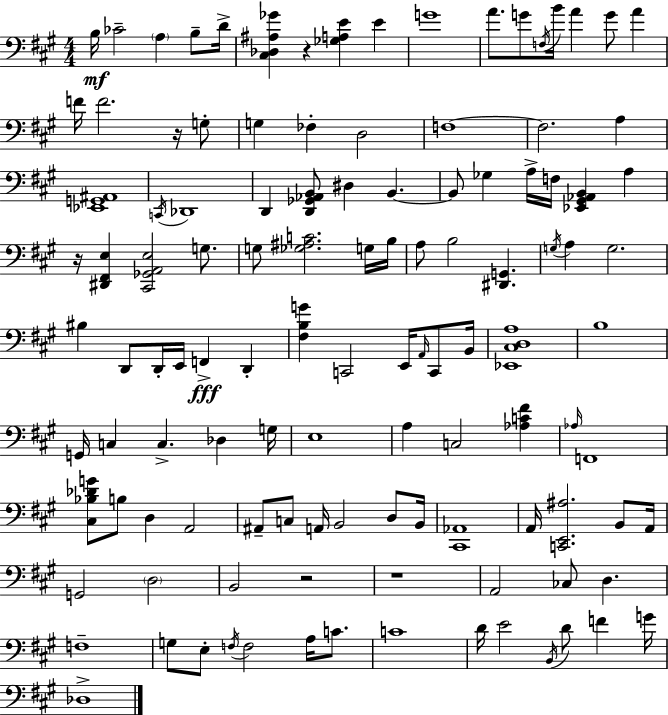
{
  \clef bass
  \numericTimeSignature
  \time 4/4
  \key a \major
  b16\mf ces'2-- \parenthesize a4 b8-- d'16-> | <cis des ais ges'>4 r4 <ges a e'>4 e'4 | g'1 | a'8. g'8 \acciaccatura { f16 } b'16 a'4 g'8 a'4 | \break f'16 f'2. r16 g8-. | g4 fes4-. d2 | f1~ | f2. a4 | \break <ees, g, ais,>1 | \acciaccatura { c,16 } des,1 | d,4 <d, ges, aes, b,>8 dis4 b,4.~ | b,8 ges4 a16-> f16 <ees, gis, aes, b,>4 a4 | \break r16 <dis, fis, e>4 <cis, ges, a, e>2 g8. | g8 <ges ais c'>2. g16 b16 | a8 b2 <dis, g,>4. | \acciaccatura { g16 } a4 g2. | \break bis4 d,8 d,16-. e,16 f,4->\fff d,4-. | <fis b g'>4 c,2 e,16 \grace { a,16 } c,8 b,16 | <ees, cis d a>1 | b1 | \break g,16 c4 c4.-> des4 g16 | e1 | a4 c2 <aes c' fis'>4 | \grace { aes16 } f,1 | \break <cis bes des' g'>8 b8 d4 a,2 | ais,8-- c8 a,16 b,2 d8 b,16 | <cis, aes,>1 | a,16 <c, e, ais>2. b,8 a,16 | \break g,2 \parenthesize d2 | b,2 r2 | r1 | a,2 ces8 d4. | \break f1-- | g8 e8-. \acciaccatura { f16 } f2 a16 c'8. | c'1 | d'16 e'2 \acciaccatura { b,16 } d'8 f'4 g'16 | \break des1-> | \bar "|."
}